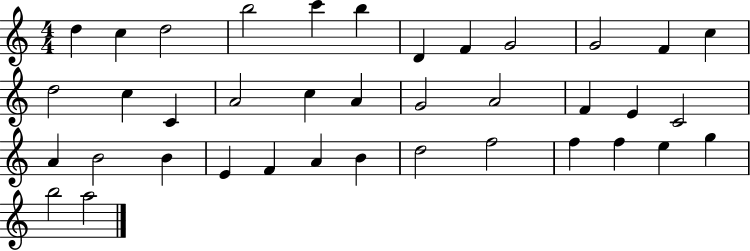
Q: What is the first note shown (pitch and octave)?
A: D5